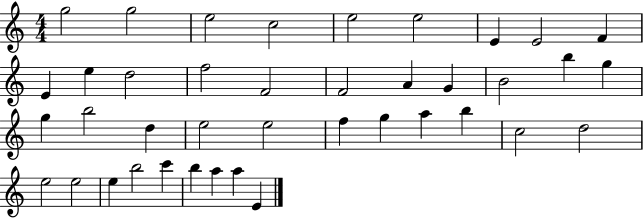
{
  \clef treble
  \numericTimeSignature
  \time 4/4
  \key c \major
  g''2 g''2 | e''2 c''2 | e''2 e''2 | e'4 e'2 f'4 | \break e'4 e''4 d''2 | f''2 f'2 | f'2 a'4 g'4 | b'2 b''4 g''4 | \break g''4 b''2 d''4 | e''2 e''2 | f''4 g''4 a''4 b''4 | c''2 d''2 | \break e''2 e''2 | e''4 b''2 c'''4 | b''4 a''4 a''4 e'4 | \bar "|."
}